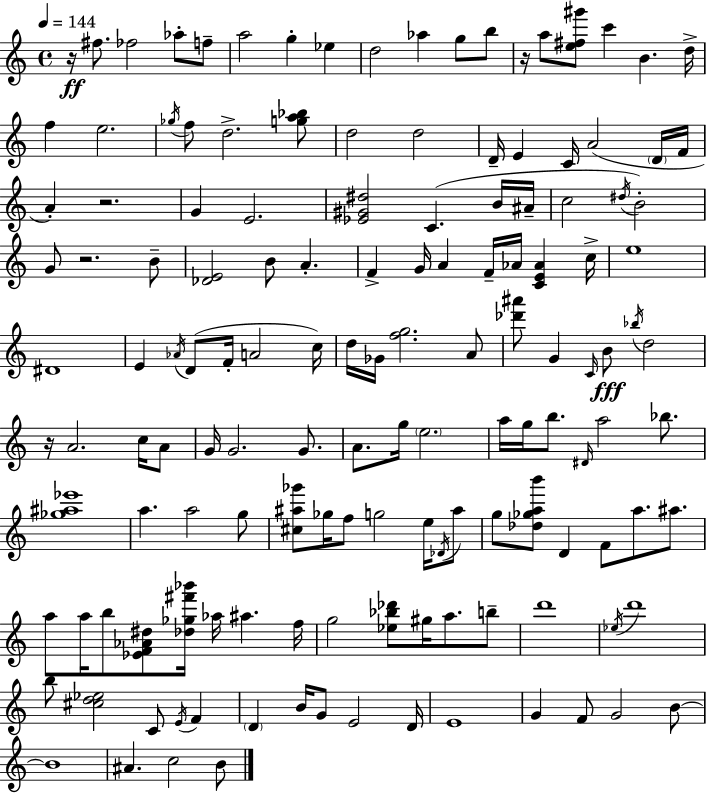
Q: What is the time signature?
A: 4/4